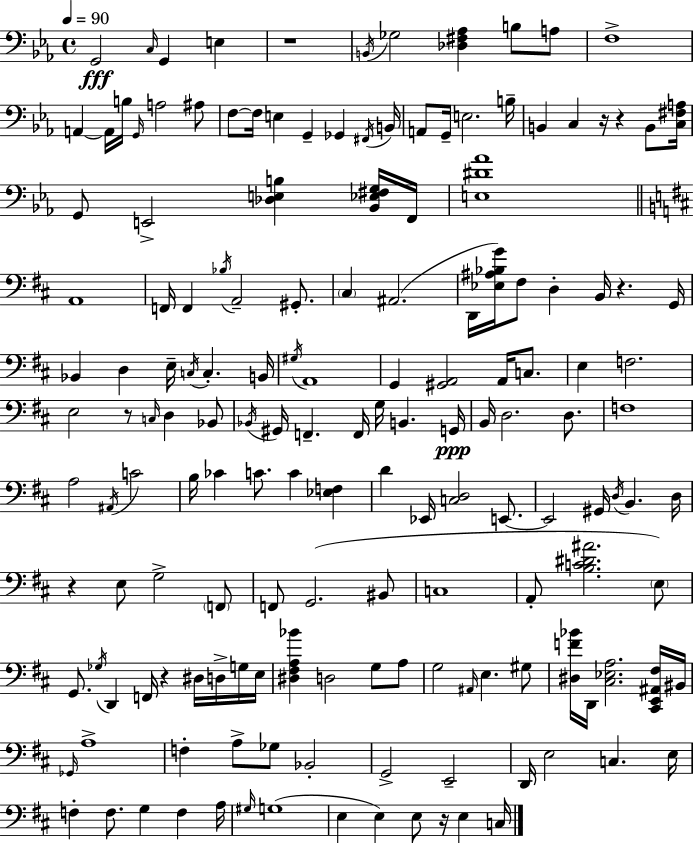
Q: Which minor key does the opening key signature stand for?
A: C minor